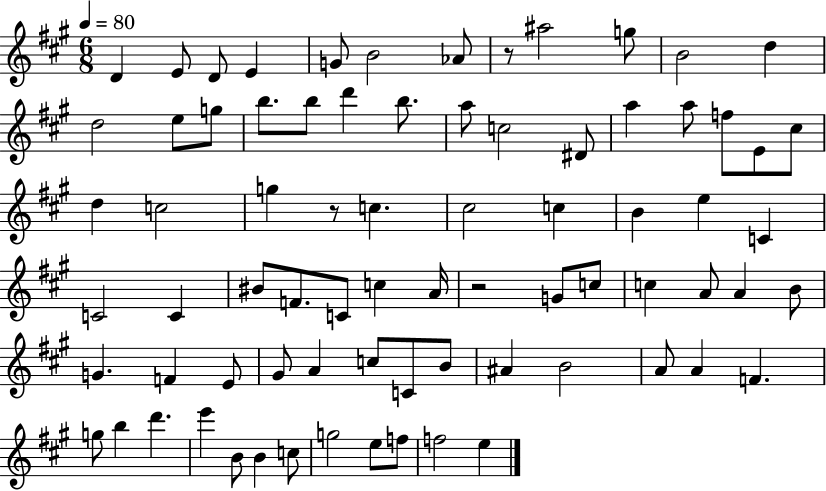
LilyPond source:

{
  \clef treble
  \numericTimeSignature
  \time 6/8
  \key a \major
  \tempo 4 = 80
  d'4 e'8 d'8 e'4 | g'8 b'2 aes'8 | r8 ais''2 g''8 | b'2 d''4 | \break d''2 e''8 g''8 | b''8. b''8 d'''4 b''8. | a''8 c''2 dis'8 | a''4 a''8 f''8 e'8 cis''8 | \break d''4 c''2 | g''4 r8 c''4. | cis''2 c''4 | b'4 e''4 c'4 | \break c'2 c'4 | bis'8 f'8. c'8 c''4 a'16 | r2 g'8 c''8 | c''4 a'8 a'4 b'8 | \break g'4. f'4 e'8 | gis'8 a'4 c''8 c'8 b'8 | ais'4 b'2 | a'8 a'4 f'4. | \break g''8 b''4 d'''4. | e'''4 b'8 b'4 c''8 | g''2 e''8 f''8 | f''2 e''4 | \break \bar "|."
}